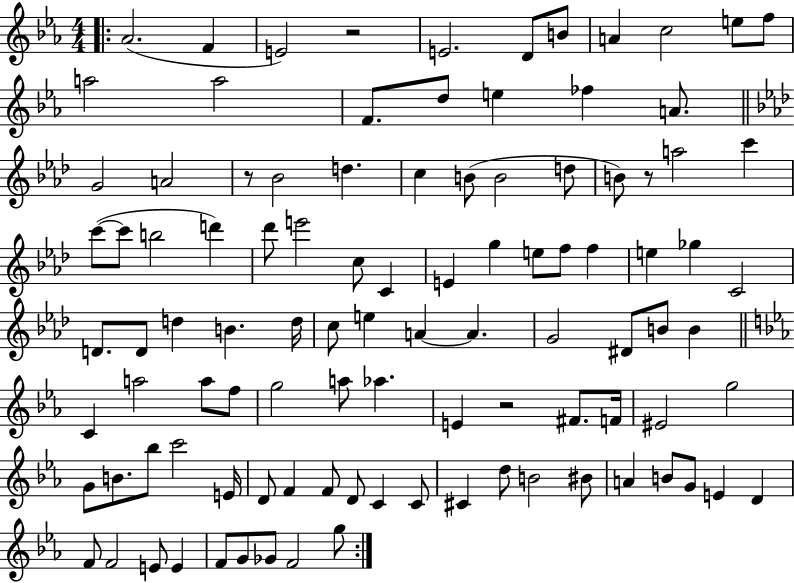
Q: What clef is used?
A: treble